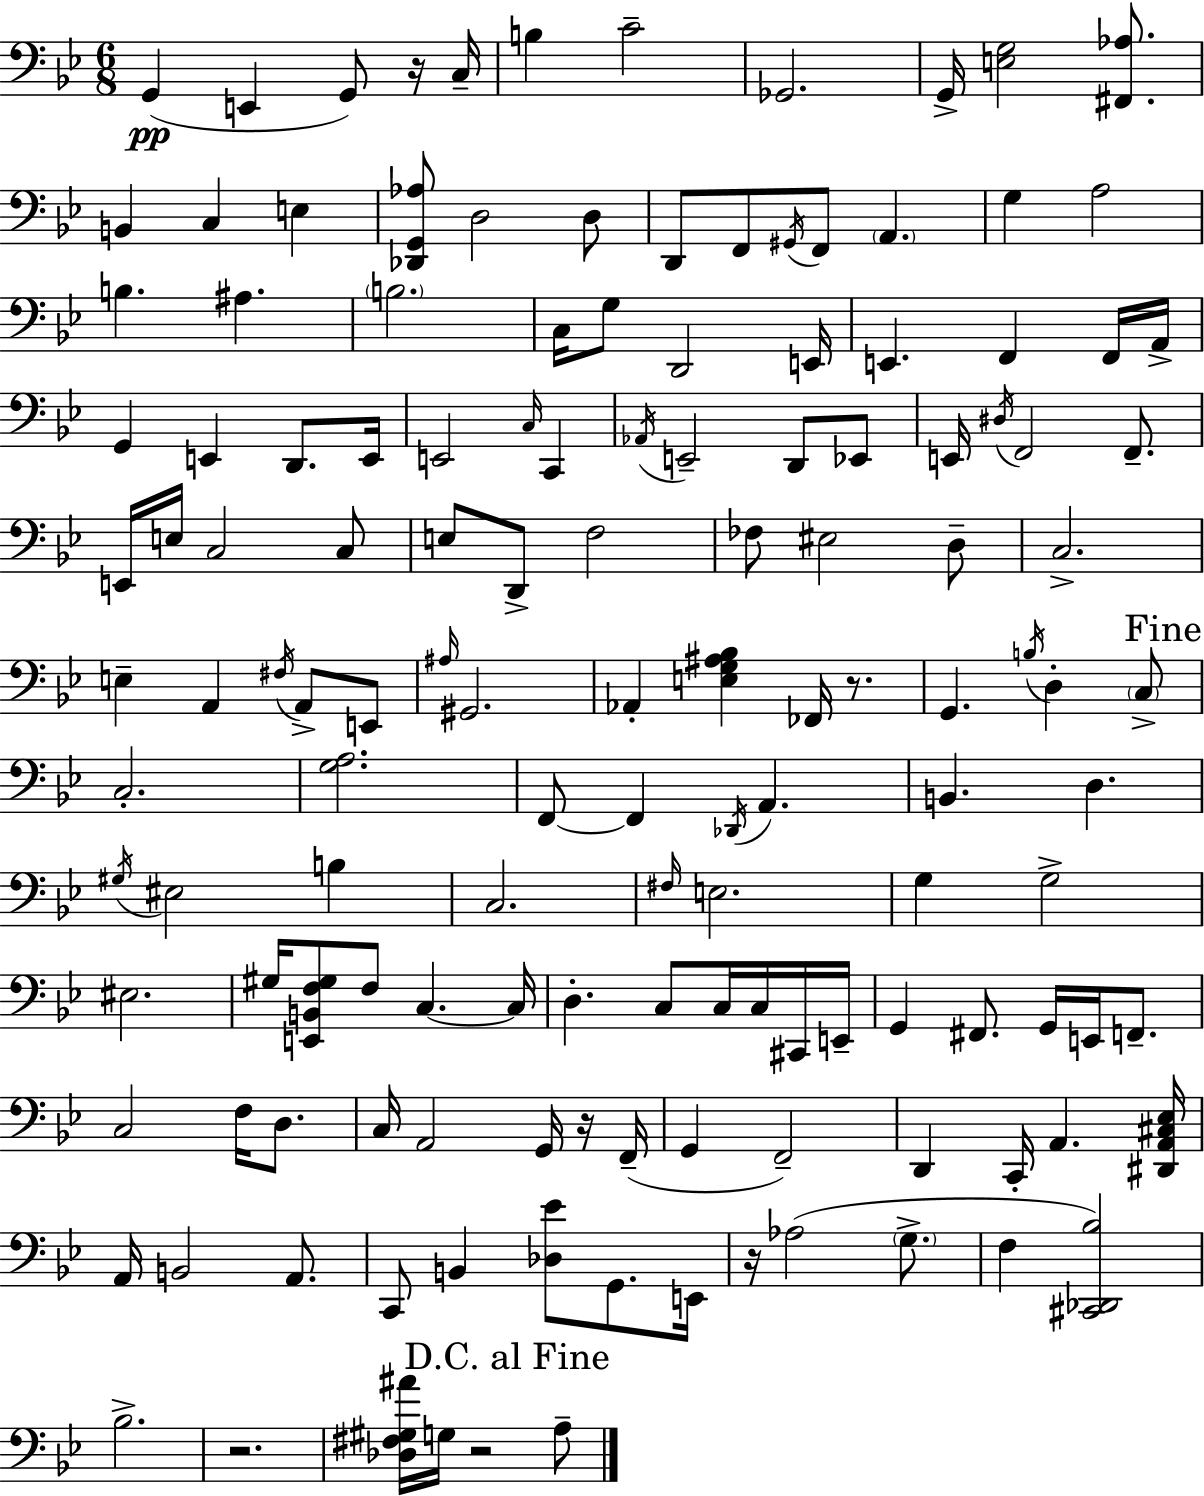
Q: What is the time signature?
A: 6/8